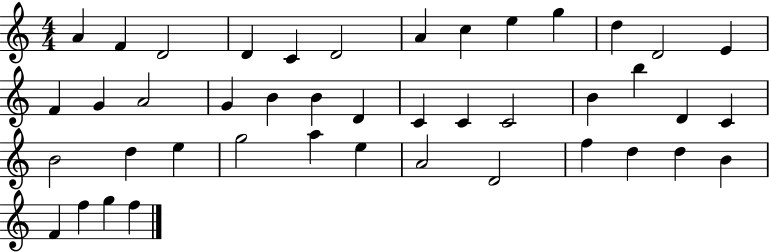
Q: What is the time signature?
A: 4/4